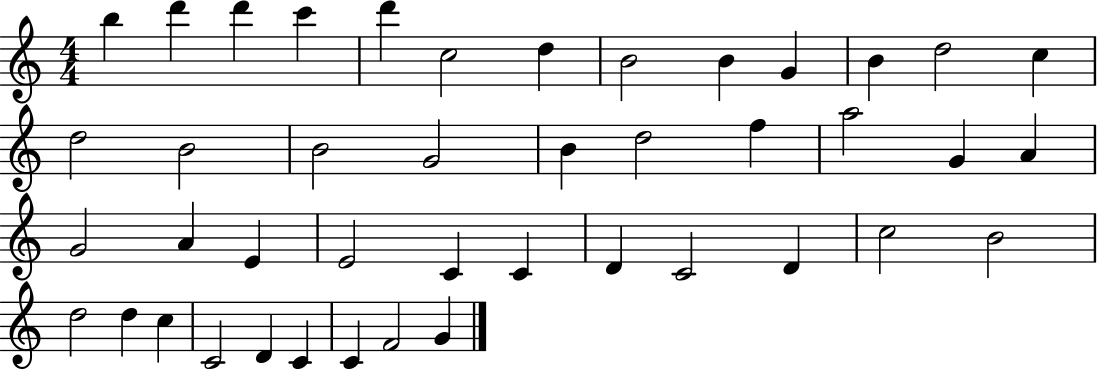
X:1
T:
M:4/4
L:1/8
K:C
b2 d'2 d'2 c'2 | d'2 c4 d2 | B4 B2 G2 | B2 d4 c2 |
d4 B4 | B4 G4 | B2 d4 f2 | a4 G2 A2 |
G4 A2 E2 | E4 C2 C2 | D2 C4 D2 | c4 B4 |
d4 d2 c2 | C4 D2 C2 | C2 F4 G2 |]